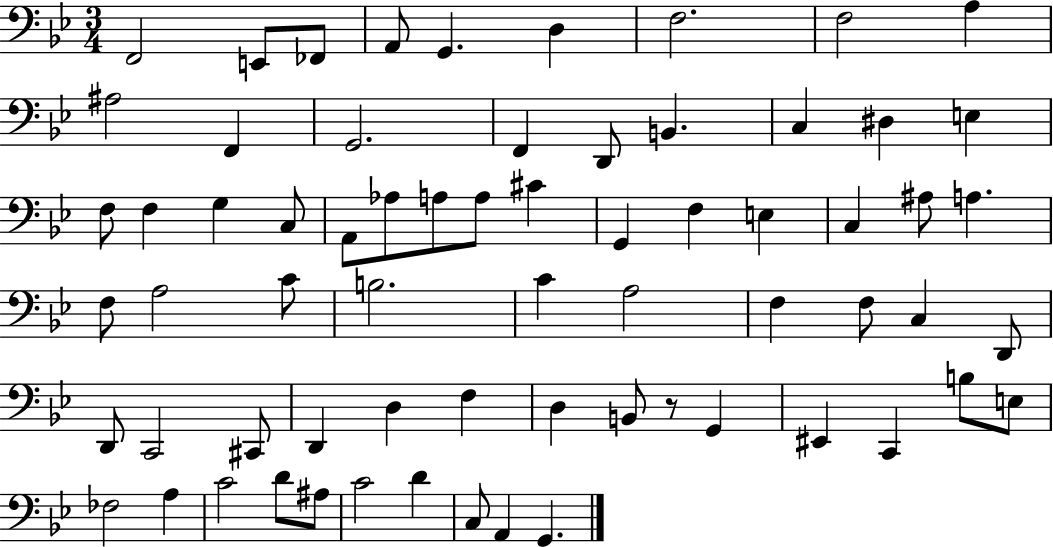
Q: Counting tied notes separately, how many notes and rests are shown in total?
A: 67